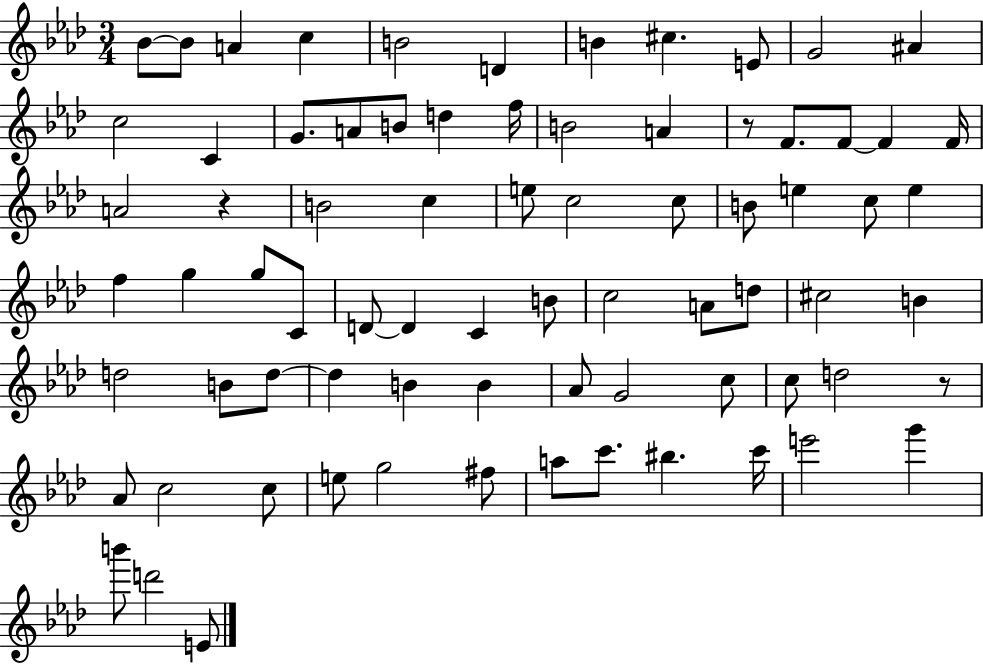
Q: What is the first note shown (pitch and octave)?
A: Bb4